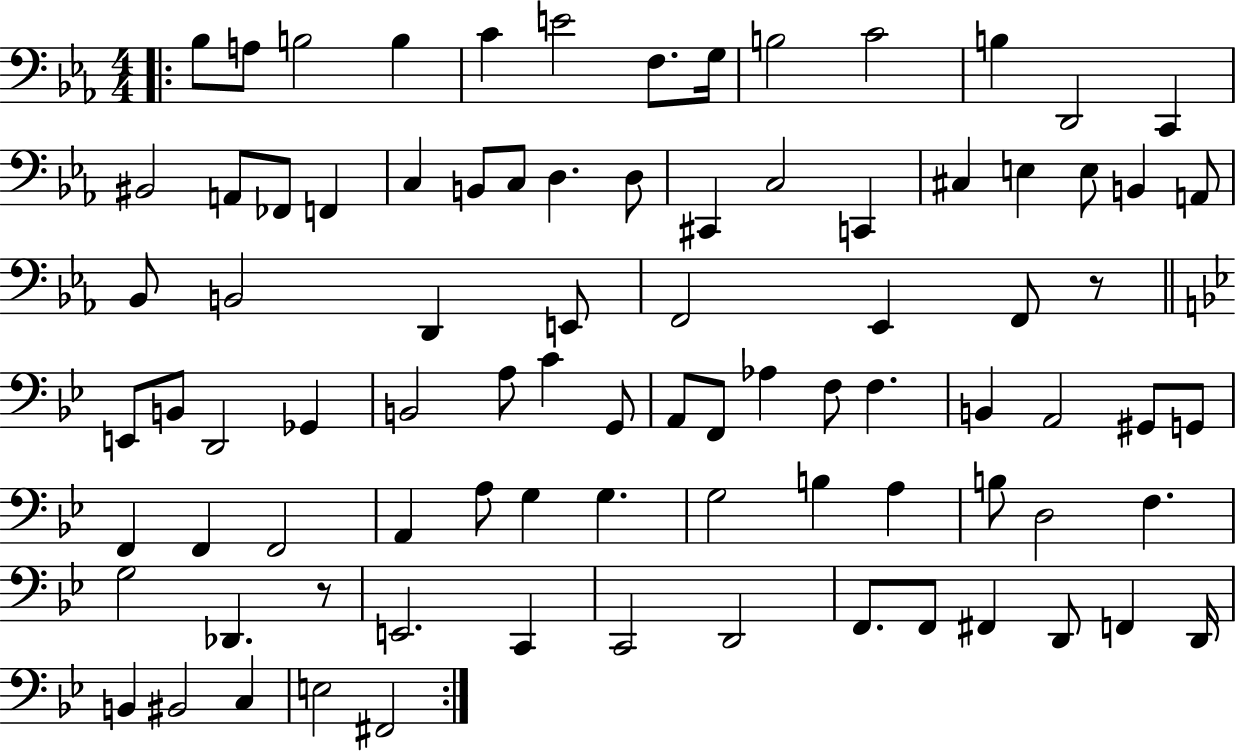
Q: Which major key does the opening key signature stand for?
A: Eb major